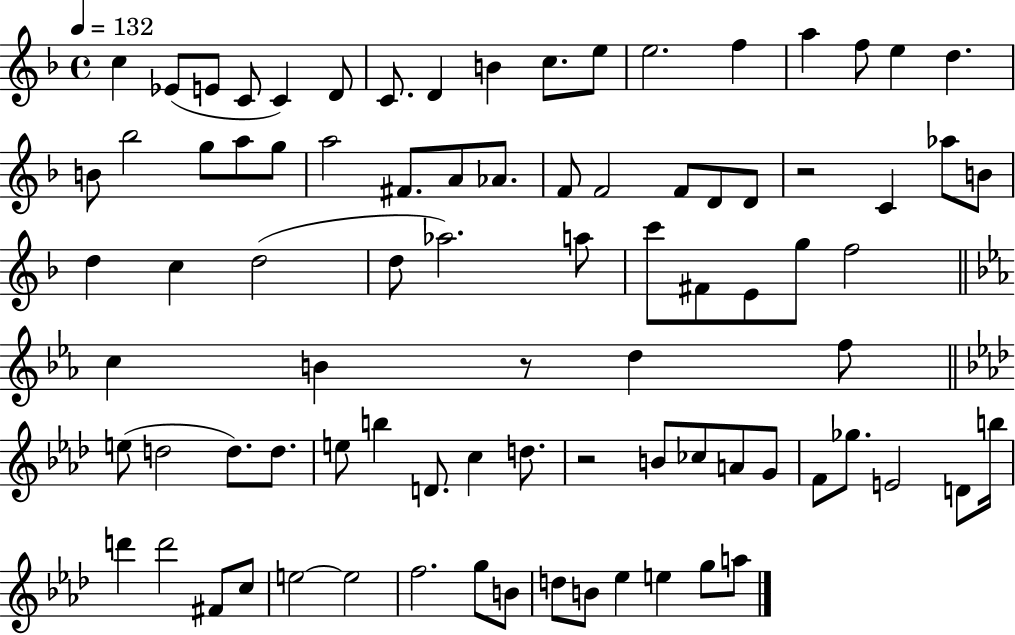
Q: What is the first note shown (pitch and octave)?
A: C5